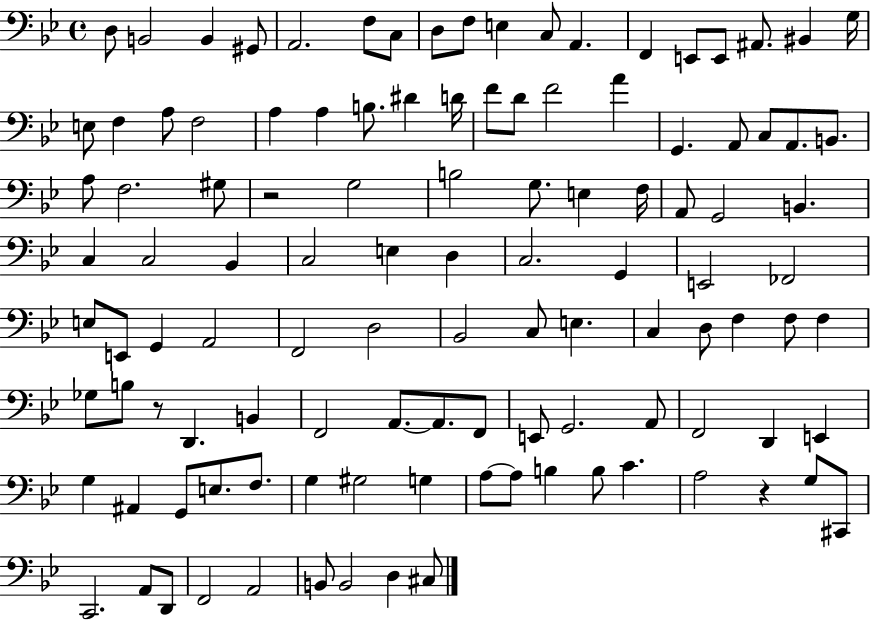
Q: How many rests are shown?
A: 3